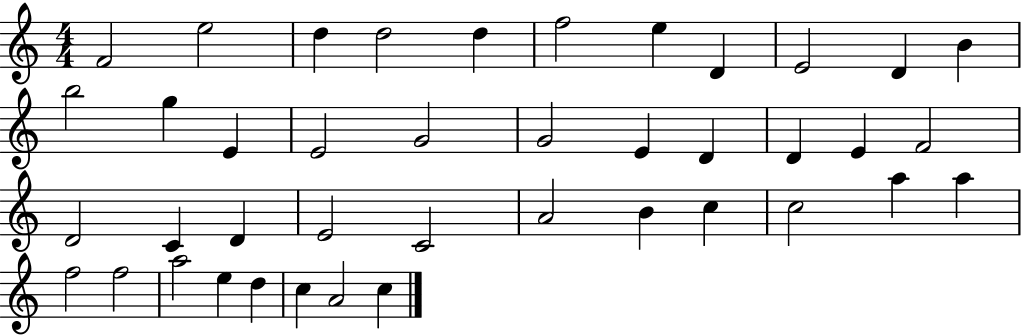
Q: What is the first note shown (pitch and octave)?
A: F4